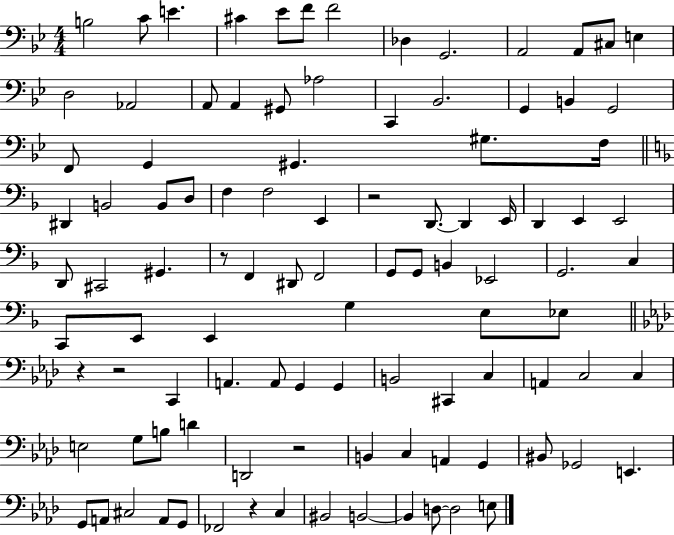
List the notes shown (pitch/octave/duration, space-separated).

B3/h C4/e E4/q. C#4/q Eb4/e F4/e F4/h Db3/q G2/h. A2/h A2/e C#3/e E3/q D3/h Ab2/h A2/e A2/q G#2/e Ab3/h C2/q Bb2/h. G2/q B2/q G2/h F2/e G2/q G#2/q. G#3/e. F3/s D#2/q B2/h B2/e D3/e F3/q F3/h E2/q R/h D2/e. D2/q E2/s D2/q E2/q E2/h D2/e C#2/h G#2/q. R/e F2/q D#2/e F2/h G2/e G2/e B2/q Eb2/h G2/h. C3/q C2/e E2/e E2/q G3/q E3/e Eb3/e R/q R/h C2/q A2/q. A2/e G2/q G2/q B2/h C#2/q C3/q A2/q C3/h C3/q E3/h G3/e B3/e D4/q D2/h R/h B2/q C3/q A2/q G2/q B#2/e Gb2/h E2/q. G2/e A2/e C#3/h A2/e G2/e Fb2/h R/q C3/q B#2/h B2/h B2/q D3/e D3/h E3/e